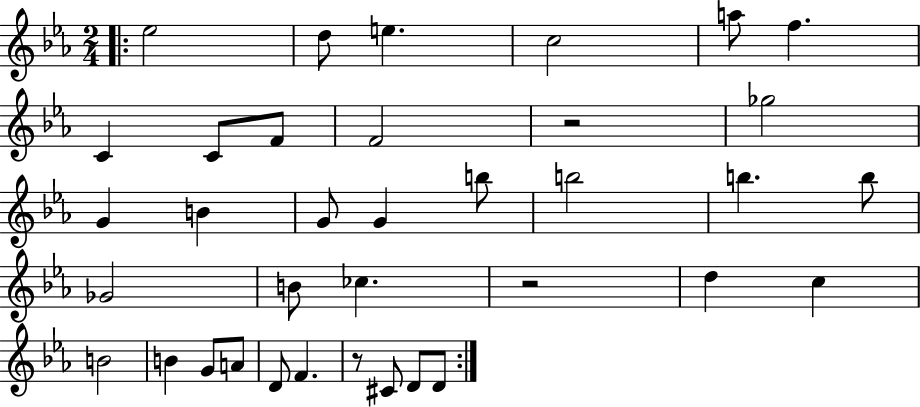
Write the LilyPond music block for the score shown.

{
  \clef treble
  \numericTimeSignature
  \time 2/4
  \key ees \major
  \repeat volta 2 { \bar ".|:" ees''2 | d''8 e''4. | c''2 | a''8 f''4. | \break c'4 c'8 f'8 | f'2 | r2 | ges''2 | \break g'4 b'4 | g'8 g'4 b''8 | b''2 | b''4. b''8 | \break ges'2 | b'8 ces''4. | r2 | d''4 c''4 | \break b'2 | b'4 g'8 a'8 | d'8 f'4. | r8 cis'8 d'8 d'8 | \break }
}